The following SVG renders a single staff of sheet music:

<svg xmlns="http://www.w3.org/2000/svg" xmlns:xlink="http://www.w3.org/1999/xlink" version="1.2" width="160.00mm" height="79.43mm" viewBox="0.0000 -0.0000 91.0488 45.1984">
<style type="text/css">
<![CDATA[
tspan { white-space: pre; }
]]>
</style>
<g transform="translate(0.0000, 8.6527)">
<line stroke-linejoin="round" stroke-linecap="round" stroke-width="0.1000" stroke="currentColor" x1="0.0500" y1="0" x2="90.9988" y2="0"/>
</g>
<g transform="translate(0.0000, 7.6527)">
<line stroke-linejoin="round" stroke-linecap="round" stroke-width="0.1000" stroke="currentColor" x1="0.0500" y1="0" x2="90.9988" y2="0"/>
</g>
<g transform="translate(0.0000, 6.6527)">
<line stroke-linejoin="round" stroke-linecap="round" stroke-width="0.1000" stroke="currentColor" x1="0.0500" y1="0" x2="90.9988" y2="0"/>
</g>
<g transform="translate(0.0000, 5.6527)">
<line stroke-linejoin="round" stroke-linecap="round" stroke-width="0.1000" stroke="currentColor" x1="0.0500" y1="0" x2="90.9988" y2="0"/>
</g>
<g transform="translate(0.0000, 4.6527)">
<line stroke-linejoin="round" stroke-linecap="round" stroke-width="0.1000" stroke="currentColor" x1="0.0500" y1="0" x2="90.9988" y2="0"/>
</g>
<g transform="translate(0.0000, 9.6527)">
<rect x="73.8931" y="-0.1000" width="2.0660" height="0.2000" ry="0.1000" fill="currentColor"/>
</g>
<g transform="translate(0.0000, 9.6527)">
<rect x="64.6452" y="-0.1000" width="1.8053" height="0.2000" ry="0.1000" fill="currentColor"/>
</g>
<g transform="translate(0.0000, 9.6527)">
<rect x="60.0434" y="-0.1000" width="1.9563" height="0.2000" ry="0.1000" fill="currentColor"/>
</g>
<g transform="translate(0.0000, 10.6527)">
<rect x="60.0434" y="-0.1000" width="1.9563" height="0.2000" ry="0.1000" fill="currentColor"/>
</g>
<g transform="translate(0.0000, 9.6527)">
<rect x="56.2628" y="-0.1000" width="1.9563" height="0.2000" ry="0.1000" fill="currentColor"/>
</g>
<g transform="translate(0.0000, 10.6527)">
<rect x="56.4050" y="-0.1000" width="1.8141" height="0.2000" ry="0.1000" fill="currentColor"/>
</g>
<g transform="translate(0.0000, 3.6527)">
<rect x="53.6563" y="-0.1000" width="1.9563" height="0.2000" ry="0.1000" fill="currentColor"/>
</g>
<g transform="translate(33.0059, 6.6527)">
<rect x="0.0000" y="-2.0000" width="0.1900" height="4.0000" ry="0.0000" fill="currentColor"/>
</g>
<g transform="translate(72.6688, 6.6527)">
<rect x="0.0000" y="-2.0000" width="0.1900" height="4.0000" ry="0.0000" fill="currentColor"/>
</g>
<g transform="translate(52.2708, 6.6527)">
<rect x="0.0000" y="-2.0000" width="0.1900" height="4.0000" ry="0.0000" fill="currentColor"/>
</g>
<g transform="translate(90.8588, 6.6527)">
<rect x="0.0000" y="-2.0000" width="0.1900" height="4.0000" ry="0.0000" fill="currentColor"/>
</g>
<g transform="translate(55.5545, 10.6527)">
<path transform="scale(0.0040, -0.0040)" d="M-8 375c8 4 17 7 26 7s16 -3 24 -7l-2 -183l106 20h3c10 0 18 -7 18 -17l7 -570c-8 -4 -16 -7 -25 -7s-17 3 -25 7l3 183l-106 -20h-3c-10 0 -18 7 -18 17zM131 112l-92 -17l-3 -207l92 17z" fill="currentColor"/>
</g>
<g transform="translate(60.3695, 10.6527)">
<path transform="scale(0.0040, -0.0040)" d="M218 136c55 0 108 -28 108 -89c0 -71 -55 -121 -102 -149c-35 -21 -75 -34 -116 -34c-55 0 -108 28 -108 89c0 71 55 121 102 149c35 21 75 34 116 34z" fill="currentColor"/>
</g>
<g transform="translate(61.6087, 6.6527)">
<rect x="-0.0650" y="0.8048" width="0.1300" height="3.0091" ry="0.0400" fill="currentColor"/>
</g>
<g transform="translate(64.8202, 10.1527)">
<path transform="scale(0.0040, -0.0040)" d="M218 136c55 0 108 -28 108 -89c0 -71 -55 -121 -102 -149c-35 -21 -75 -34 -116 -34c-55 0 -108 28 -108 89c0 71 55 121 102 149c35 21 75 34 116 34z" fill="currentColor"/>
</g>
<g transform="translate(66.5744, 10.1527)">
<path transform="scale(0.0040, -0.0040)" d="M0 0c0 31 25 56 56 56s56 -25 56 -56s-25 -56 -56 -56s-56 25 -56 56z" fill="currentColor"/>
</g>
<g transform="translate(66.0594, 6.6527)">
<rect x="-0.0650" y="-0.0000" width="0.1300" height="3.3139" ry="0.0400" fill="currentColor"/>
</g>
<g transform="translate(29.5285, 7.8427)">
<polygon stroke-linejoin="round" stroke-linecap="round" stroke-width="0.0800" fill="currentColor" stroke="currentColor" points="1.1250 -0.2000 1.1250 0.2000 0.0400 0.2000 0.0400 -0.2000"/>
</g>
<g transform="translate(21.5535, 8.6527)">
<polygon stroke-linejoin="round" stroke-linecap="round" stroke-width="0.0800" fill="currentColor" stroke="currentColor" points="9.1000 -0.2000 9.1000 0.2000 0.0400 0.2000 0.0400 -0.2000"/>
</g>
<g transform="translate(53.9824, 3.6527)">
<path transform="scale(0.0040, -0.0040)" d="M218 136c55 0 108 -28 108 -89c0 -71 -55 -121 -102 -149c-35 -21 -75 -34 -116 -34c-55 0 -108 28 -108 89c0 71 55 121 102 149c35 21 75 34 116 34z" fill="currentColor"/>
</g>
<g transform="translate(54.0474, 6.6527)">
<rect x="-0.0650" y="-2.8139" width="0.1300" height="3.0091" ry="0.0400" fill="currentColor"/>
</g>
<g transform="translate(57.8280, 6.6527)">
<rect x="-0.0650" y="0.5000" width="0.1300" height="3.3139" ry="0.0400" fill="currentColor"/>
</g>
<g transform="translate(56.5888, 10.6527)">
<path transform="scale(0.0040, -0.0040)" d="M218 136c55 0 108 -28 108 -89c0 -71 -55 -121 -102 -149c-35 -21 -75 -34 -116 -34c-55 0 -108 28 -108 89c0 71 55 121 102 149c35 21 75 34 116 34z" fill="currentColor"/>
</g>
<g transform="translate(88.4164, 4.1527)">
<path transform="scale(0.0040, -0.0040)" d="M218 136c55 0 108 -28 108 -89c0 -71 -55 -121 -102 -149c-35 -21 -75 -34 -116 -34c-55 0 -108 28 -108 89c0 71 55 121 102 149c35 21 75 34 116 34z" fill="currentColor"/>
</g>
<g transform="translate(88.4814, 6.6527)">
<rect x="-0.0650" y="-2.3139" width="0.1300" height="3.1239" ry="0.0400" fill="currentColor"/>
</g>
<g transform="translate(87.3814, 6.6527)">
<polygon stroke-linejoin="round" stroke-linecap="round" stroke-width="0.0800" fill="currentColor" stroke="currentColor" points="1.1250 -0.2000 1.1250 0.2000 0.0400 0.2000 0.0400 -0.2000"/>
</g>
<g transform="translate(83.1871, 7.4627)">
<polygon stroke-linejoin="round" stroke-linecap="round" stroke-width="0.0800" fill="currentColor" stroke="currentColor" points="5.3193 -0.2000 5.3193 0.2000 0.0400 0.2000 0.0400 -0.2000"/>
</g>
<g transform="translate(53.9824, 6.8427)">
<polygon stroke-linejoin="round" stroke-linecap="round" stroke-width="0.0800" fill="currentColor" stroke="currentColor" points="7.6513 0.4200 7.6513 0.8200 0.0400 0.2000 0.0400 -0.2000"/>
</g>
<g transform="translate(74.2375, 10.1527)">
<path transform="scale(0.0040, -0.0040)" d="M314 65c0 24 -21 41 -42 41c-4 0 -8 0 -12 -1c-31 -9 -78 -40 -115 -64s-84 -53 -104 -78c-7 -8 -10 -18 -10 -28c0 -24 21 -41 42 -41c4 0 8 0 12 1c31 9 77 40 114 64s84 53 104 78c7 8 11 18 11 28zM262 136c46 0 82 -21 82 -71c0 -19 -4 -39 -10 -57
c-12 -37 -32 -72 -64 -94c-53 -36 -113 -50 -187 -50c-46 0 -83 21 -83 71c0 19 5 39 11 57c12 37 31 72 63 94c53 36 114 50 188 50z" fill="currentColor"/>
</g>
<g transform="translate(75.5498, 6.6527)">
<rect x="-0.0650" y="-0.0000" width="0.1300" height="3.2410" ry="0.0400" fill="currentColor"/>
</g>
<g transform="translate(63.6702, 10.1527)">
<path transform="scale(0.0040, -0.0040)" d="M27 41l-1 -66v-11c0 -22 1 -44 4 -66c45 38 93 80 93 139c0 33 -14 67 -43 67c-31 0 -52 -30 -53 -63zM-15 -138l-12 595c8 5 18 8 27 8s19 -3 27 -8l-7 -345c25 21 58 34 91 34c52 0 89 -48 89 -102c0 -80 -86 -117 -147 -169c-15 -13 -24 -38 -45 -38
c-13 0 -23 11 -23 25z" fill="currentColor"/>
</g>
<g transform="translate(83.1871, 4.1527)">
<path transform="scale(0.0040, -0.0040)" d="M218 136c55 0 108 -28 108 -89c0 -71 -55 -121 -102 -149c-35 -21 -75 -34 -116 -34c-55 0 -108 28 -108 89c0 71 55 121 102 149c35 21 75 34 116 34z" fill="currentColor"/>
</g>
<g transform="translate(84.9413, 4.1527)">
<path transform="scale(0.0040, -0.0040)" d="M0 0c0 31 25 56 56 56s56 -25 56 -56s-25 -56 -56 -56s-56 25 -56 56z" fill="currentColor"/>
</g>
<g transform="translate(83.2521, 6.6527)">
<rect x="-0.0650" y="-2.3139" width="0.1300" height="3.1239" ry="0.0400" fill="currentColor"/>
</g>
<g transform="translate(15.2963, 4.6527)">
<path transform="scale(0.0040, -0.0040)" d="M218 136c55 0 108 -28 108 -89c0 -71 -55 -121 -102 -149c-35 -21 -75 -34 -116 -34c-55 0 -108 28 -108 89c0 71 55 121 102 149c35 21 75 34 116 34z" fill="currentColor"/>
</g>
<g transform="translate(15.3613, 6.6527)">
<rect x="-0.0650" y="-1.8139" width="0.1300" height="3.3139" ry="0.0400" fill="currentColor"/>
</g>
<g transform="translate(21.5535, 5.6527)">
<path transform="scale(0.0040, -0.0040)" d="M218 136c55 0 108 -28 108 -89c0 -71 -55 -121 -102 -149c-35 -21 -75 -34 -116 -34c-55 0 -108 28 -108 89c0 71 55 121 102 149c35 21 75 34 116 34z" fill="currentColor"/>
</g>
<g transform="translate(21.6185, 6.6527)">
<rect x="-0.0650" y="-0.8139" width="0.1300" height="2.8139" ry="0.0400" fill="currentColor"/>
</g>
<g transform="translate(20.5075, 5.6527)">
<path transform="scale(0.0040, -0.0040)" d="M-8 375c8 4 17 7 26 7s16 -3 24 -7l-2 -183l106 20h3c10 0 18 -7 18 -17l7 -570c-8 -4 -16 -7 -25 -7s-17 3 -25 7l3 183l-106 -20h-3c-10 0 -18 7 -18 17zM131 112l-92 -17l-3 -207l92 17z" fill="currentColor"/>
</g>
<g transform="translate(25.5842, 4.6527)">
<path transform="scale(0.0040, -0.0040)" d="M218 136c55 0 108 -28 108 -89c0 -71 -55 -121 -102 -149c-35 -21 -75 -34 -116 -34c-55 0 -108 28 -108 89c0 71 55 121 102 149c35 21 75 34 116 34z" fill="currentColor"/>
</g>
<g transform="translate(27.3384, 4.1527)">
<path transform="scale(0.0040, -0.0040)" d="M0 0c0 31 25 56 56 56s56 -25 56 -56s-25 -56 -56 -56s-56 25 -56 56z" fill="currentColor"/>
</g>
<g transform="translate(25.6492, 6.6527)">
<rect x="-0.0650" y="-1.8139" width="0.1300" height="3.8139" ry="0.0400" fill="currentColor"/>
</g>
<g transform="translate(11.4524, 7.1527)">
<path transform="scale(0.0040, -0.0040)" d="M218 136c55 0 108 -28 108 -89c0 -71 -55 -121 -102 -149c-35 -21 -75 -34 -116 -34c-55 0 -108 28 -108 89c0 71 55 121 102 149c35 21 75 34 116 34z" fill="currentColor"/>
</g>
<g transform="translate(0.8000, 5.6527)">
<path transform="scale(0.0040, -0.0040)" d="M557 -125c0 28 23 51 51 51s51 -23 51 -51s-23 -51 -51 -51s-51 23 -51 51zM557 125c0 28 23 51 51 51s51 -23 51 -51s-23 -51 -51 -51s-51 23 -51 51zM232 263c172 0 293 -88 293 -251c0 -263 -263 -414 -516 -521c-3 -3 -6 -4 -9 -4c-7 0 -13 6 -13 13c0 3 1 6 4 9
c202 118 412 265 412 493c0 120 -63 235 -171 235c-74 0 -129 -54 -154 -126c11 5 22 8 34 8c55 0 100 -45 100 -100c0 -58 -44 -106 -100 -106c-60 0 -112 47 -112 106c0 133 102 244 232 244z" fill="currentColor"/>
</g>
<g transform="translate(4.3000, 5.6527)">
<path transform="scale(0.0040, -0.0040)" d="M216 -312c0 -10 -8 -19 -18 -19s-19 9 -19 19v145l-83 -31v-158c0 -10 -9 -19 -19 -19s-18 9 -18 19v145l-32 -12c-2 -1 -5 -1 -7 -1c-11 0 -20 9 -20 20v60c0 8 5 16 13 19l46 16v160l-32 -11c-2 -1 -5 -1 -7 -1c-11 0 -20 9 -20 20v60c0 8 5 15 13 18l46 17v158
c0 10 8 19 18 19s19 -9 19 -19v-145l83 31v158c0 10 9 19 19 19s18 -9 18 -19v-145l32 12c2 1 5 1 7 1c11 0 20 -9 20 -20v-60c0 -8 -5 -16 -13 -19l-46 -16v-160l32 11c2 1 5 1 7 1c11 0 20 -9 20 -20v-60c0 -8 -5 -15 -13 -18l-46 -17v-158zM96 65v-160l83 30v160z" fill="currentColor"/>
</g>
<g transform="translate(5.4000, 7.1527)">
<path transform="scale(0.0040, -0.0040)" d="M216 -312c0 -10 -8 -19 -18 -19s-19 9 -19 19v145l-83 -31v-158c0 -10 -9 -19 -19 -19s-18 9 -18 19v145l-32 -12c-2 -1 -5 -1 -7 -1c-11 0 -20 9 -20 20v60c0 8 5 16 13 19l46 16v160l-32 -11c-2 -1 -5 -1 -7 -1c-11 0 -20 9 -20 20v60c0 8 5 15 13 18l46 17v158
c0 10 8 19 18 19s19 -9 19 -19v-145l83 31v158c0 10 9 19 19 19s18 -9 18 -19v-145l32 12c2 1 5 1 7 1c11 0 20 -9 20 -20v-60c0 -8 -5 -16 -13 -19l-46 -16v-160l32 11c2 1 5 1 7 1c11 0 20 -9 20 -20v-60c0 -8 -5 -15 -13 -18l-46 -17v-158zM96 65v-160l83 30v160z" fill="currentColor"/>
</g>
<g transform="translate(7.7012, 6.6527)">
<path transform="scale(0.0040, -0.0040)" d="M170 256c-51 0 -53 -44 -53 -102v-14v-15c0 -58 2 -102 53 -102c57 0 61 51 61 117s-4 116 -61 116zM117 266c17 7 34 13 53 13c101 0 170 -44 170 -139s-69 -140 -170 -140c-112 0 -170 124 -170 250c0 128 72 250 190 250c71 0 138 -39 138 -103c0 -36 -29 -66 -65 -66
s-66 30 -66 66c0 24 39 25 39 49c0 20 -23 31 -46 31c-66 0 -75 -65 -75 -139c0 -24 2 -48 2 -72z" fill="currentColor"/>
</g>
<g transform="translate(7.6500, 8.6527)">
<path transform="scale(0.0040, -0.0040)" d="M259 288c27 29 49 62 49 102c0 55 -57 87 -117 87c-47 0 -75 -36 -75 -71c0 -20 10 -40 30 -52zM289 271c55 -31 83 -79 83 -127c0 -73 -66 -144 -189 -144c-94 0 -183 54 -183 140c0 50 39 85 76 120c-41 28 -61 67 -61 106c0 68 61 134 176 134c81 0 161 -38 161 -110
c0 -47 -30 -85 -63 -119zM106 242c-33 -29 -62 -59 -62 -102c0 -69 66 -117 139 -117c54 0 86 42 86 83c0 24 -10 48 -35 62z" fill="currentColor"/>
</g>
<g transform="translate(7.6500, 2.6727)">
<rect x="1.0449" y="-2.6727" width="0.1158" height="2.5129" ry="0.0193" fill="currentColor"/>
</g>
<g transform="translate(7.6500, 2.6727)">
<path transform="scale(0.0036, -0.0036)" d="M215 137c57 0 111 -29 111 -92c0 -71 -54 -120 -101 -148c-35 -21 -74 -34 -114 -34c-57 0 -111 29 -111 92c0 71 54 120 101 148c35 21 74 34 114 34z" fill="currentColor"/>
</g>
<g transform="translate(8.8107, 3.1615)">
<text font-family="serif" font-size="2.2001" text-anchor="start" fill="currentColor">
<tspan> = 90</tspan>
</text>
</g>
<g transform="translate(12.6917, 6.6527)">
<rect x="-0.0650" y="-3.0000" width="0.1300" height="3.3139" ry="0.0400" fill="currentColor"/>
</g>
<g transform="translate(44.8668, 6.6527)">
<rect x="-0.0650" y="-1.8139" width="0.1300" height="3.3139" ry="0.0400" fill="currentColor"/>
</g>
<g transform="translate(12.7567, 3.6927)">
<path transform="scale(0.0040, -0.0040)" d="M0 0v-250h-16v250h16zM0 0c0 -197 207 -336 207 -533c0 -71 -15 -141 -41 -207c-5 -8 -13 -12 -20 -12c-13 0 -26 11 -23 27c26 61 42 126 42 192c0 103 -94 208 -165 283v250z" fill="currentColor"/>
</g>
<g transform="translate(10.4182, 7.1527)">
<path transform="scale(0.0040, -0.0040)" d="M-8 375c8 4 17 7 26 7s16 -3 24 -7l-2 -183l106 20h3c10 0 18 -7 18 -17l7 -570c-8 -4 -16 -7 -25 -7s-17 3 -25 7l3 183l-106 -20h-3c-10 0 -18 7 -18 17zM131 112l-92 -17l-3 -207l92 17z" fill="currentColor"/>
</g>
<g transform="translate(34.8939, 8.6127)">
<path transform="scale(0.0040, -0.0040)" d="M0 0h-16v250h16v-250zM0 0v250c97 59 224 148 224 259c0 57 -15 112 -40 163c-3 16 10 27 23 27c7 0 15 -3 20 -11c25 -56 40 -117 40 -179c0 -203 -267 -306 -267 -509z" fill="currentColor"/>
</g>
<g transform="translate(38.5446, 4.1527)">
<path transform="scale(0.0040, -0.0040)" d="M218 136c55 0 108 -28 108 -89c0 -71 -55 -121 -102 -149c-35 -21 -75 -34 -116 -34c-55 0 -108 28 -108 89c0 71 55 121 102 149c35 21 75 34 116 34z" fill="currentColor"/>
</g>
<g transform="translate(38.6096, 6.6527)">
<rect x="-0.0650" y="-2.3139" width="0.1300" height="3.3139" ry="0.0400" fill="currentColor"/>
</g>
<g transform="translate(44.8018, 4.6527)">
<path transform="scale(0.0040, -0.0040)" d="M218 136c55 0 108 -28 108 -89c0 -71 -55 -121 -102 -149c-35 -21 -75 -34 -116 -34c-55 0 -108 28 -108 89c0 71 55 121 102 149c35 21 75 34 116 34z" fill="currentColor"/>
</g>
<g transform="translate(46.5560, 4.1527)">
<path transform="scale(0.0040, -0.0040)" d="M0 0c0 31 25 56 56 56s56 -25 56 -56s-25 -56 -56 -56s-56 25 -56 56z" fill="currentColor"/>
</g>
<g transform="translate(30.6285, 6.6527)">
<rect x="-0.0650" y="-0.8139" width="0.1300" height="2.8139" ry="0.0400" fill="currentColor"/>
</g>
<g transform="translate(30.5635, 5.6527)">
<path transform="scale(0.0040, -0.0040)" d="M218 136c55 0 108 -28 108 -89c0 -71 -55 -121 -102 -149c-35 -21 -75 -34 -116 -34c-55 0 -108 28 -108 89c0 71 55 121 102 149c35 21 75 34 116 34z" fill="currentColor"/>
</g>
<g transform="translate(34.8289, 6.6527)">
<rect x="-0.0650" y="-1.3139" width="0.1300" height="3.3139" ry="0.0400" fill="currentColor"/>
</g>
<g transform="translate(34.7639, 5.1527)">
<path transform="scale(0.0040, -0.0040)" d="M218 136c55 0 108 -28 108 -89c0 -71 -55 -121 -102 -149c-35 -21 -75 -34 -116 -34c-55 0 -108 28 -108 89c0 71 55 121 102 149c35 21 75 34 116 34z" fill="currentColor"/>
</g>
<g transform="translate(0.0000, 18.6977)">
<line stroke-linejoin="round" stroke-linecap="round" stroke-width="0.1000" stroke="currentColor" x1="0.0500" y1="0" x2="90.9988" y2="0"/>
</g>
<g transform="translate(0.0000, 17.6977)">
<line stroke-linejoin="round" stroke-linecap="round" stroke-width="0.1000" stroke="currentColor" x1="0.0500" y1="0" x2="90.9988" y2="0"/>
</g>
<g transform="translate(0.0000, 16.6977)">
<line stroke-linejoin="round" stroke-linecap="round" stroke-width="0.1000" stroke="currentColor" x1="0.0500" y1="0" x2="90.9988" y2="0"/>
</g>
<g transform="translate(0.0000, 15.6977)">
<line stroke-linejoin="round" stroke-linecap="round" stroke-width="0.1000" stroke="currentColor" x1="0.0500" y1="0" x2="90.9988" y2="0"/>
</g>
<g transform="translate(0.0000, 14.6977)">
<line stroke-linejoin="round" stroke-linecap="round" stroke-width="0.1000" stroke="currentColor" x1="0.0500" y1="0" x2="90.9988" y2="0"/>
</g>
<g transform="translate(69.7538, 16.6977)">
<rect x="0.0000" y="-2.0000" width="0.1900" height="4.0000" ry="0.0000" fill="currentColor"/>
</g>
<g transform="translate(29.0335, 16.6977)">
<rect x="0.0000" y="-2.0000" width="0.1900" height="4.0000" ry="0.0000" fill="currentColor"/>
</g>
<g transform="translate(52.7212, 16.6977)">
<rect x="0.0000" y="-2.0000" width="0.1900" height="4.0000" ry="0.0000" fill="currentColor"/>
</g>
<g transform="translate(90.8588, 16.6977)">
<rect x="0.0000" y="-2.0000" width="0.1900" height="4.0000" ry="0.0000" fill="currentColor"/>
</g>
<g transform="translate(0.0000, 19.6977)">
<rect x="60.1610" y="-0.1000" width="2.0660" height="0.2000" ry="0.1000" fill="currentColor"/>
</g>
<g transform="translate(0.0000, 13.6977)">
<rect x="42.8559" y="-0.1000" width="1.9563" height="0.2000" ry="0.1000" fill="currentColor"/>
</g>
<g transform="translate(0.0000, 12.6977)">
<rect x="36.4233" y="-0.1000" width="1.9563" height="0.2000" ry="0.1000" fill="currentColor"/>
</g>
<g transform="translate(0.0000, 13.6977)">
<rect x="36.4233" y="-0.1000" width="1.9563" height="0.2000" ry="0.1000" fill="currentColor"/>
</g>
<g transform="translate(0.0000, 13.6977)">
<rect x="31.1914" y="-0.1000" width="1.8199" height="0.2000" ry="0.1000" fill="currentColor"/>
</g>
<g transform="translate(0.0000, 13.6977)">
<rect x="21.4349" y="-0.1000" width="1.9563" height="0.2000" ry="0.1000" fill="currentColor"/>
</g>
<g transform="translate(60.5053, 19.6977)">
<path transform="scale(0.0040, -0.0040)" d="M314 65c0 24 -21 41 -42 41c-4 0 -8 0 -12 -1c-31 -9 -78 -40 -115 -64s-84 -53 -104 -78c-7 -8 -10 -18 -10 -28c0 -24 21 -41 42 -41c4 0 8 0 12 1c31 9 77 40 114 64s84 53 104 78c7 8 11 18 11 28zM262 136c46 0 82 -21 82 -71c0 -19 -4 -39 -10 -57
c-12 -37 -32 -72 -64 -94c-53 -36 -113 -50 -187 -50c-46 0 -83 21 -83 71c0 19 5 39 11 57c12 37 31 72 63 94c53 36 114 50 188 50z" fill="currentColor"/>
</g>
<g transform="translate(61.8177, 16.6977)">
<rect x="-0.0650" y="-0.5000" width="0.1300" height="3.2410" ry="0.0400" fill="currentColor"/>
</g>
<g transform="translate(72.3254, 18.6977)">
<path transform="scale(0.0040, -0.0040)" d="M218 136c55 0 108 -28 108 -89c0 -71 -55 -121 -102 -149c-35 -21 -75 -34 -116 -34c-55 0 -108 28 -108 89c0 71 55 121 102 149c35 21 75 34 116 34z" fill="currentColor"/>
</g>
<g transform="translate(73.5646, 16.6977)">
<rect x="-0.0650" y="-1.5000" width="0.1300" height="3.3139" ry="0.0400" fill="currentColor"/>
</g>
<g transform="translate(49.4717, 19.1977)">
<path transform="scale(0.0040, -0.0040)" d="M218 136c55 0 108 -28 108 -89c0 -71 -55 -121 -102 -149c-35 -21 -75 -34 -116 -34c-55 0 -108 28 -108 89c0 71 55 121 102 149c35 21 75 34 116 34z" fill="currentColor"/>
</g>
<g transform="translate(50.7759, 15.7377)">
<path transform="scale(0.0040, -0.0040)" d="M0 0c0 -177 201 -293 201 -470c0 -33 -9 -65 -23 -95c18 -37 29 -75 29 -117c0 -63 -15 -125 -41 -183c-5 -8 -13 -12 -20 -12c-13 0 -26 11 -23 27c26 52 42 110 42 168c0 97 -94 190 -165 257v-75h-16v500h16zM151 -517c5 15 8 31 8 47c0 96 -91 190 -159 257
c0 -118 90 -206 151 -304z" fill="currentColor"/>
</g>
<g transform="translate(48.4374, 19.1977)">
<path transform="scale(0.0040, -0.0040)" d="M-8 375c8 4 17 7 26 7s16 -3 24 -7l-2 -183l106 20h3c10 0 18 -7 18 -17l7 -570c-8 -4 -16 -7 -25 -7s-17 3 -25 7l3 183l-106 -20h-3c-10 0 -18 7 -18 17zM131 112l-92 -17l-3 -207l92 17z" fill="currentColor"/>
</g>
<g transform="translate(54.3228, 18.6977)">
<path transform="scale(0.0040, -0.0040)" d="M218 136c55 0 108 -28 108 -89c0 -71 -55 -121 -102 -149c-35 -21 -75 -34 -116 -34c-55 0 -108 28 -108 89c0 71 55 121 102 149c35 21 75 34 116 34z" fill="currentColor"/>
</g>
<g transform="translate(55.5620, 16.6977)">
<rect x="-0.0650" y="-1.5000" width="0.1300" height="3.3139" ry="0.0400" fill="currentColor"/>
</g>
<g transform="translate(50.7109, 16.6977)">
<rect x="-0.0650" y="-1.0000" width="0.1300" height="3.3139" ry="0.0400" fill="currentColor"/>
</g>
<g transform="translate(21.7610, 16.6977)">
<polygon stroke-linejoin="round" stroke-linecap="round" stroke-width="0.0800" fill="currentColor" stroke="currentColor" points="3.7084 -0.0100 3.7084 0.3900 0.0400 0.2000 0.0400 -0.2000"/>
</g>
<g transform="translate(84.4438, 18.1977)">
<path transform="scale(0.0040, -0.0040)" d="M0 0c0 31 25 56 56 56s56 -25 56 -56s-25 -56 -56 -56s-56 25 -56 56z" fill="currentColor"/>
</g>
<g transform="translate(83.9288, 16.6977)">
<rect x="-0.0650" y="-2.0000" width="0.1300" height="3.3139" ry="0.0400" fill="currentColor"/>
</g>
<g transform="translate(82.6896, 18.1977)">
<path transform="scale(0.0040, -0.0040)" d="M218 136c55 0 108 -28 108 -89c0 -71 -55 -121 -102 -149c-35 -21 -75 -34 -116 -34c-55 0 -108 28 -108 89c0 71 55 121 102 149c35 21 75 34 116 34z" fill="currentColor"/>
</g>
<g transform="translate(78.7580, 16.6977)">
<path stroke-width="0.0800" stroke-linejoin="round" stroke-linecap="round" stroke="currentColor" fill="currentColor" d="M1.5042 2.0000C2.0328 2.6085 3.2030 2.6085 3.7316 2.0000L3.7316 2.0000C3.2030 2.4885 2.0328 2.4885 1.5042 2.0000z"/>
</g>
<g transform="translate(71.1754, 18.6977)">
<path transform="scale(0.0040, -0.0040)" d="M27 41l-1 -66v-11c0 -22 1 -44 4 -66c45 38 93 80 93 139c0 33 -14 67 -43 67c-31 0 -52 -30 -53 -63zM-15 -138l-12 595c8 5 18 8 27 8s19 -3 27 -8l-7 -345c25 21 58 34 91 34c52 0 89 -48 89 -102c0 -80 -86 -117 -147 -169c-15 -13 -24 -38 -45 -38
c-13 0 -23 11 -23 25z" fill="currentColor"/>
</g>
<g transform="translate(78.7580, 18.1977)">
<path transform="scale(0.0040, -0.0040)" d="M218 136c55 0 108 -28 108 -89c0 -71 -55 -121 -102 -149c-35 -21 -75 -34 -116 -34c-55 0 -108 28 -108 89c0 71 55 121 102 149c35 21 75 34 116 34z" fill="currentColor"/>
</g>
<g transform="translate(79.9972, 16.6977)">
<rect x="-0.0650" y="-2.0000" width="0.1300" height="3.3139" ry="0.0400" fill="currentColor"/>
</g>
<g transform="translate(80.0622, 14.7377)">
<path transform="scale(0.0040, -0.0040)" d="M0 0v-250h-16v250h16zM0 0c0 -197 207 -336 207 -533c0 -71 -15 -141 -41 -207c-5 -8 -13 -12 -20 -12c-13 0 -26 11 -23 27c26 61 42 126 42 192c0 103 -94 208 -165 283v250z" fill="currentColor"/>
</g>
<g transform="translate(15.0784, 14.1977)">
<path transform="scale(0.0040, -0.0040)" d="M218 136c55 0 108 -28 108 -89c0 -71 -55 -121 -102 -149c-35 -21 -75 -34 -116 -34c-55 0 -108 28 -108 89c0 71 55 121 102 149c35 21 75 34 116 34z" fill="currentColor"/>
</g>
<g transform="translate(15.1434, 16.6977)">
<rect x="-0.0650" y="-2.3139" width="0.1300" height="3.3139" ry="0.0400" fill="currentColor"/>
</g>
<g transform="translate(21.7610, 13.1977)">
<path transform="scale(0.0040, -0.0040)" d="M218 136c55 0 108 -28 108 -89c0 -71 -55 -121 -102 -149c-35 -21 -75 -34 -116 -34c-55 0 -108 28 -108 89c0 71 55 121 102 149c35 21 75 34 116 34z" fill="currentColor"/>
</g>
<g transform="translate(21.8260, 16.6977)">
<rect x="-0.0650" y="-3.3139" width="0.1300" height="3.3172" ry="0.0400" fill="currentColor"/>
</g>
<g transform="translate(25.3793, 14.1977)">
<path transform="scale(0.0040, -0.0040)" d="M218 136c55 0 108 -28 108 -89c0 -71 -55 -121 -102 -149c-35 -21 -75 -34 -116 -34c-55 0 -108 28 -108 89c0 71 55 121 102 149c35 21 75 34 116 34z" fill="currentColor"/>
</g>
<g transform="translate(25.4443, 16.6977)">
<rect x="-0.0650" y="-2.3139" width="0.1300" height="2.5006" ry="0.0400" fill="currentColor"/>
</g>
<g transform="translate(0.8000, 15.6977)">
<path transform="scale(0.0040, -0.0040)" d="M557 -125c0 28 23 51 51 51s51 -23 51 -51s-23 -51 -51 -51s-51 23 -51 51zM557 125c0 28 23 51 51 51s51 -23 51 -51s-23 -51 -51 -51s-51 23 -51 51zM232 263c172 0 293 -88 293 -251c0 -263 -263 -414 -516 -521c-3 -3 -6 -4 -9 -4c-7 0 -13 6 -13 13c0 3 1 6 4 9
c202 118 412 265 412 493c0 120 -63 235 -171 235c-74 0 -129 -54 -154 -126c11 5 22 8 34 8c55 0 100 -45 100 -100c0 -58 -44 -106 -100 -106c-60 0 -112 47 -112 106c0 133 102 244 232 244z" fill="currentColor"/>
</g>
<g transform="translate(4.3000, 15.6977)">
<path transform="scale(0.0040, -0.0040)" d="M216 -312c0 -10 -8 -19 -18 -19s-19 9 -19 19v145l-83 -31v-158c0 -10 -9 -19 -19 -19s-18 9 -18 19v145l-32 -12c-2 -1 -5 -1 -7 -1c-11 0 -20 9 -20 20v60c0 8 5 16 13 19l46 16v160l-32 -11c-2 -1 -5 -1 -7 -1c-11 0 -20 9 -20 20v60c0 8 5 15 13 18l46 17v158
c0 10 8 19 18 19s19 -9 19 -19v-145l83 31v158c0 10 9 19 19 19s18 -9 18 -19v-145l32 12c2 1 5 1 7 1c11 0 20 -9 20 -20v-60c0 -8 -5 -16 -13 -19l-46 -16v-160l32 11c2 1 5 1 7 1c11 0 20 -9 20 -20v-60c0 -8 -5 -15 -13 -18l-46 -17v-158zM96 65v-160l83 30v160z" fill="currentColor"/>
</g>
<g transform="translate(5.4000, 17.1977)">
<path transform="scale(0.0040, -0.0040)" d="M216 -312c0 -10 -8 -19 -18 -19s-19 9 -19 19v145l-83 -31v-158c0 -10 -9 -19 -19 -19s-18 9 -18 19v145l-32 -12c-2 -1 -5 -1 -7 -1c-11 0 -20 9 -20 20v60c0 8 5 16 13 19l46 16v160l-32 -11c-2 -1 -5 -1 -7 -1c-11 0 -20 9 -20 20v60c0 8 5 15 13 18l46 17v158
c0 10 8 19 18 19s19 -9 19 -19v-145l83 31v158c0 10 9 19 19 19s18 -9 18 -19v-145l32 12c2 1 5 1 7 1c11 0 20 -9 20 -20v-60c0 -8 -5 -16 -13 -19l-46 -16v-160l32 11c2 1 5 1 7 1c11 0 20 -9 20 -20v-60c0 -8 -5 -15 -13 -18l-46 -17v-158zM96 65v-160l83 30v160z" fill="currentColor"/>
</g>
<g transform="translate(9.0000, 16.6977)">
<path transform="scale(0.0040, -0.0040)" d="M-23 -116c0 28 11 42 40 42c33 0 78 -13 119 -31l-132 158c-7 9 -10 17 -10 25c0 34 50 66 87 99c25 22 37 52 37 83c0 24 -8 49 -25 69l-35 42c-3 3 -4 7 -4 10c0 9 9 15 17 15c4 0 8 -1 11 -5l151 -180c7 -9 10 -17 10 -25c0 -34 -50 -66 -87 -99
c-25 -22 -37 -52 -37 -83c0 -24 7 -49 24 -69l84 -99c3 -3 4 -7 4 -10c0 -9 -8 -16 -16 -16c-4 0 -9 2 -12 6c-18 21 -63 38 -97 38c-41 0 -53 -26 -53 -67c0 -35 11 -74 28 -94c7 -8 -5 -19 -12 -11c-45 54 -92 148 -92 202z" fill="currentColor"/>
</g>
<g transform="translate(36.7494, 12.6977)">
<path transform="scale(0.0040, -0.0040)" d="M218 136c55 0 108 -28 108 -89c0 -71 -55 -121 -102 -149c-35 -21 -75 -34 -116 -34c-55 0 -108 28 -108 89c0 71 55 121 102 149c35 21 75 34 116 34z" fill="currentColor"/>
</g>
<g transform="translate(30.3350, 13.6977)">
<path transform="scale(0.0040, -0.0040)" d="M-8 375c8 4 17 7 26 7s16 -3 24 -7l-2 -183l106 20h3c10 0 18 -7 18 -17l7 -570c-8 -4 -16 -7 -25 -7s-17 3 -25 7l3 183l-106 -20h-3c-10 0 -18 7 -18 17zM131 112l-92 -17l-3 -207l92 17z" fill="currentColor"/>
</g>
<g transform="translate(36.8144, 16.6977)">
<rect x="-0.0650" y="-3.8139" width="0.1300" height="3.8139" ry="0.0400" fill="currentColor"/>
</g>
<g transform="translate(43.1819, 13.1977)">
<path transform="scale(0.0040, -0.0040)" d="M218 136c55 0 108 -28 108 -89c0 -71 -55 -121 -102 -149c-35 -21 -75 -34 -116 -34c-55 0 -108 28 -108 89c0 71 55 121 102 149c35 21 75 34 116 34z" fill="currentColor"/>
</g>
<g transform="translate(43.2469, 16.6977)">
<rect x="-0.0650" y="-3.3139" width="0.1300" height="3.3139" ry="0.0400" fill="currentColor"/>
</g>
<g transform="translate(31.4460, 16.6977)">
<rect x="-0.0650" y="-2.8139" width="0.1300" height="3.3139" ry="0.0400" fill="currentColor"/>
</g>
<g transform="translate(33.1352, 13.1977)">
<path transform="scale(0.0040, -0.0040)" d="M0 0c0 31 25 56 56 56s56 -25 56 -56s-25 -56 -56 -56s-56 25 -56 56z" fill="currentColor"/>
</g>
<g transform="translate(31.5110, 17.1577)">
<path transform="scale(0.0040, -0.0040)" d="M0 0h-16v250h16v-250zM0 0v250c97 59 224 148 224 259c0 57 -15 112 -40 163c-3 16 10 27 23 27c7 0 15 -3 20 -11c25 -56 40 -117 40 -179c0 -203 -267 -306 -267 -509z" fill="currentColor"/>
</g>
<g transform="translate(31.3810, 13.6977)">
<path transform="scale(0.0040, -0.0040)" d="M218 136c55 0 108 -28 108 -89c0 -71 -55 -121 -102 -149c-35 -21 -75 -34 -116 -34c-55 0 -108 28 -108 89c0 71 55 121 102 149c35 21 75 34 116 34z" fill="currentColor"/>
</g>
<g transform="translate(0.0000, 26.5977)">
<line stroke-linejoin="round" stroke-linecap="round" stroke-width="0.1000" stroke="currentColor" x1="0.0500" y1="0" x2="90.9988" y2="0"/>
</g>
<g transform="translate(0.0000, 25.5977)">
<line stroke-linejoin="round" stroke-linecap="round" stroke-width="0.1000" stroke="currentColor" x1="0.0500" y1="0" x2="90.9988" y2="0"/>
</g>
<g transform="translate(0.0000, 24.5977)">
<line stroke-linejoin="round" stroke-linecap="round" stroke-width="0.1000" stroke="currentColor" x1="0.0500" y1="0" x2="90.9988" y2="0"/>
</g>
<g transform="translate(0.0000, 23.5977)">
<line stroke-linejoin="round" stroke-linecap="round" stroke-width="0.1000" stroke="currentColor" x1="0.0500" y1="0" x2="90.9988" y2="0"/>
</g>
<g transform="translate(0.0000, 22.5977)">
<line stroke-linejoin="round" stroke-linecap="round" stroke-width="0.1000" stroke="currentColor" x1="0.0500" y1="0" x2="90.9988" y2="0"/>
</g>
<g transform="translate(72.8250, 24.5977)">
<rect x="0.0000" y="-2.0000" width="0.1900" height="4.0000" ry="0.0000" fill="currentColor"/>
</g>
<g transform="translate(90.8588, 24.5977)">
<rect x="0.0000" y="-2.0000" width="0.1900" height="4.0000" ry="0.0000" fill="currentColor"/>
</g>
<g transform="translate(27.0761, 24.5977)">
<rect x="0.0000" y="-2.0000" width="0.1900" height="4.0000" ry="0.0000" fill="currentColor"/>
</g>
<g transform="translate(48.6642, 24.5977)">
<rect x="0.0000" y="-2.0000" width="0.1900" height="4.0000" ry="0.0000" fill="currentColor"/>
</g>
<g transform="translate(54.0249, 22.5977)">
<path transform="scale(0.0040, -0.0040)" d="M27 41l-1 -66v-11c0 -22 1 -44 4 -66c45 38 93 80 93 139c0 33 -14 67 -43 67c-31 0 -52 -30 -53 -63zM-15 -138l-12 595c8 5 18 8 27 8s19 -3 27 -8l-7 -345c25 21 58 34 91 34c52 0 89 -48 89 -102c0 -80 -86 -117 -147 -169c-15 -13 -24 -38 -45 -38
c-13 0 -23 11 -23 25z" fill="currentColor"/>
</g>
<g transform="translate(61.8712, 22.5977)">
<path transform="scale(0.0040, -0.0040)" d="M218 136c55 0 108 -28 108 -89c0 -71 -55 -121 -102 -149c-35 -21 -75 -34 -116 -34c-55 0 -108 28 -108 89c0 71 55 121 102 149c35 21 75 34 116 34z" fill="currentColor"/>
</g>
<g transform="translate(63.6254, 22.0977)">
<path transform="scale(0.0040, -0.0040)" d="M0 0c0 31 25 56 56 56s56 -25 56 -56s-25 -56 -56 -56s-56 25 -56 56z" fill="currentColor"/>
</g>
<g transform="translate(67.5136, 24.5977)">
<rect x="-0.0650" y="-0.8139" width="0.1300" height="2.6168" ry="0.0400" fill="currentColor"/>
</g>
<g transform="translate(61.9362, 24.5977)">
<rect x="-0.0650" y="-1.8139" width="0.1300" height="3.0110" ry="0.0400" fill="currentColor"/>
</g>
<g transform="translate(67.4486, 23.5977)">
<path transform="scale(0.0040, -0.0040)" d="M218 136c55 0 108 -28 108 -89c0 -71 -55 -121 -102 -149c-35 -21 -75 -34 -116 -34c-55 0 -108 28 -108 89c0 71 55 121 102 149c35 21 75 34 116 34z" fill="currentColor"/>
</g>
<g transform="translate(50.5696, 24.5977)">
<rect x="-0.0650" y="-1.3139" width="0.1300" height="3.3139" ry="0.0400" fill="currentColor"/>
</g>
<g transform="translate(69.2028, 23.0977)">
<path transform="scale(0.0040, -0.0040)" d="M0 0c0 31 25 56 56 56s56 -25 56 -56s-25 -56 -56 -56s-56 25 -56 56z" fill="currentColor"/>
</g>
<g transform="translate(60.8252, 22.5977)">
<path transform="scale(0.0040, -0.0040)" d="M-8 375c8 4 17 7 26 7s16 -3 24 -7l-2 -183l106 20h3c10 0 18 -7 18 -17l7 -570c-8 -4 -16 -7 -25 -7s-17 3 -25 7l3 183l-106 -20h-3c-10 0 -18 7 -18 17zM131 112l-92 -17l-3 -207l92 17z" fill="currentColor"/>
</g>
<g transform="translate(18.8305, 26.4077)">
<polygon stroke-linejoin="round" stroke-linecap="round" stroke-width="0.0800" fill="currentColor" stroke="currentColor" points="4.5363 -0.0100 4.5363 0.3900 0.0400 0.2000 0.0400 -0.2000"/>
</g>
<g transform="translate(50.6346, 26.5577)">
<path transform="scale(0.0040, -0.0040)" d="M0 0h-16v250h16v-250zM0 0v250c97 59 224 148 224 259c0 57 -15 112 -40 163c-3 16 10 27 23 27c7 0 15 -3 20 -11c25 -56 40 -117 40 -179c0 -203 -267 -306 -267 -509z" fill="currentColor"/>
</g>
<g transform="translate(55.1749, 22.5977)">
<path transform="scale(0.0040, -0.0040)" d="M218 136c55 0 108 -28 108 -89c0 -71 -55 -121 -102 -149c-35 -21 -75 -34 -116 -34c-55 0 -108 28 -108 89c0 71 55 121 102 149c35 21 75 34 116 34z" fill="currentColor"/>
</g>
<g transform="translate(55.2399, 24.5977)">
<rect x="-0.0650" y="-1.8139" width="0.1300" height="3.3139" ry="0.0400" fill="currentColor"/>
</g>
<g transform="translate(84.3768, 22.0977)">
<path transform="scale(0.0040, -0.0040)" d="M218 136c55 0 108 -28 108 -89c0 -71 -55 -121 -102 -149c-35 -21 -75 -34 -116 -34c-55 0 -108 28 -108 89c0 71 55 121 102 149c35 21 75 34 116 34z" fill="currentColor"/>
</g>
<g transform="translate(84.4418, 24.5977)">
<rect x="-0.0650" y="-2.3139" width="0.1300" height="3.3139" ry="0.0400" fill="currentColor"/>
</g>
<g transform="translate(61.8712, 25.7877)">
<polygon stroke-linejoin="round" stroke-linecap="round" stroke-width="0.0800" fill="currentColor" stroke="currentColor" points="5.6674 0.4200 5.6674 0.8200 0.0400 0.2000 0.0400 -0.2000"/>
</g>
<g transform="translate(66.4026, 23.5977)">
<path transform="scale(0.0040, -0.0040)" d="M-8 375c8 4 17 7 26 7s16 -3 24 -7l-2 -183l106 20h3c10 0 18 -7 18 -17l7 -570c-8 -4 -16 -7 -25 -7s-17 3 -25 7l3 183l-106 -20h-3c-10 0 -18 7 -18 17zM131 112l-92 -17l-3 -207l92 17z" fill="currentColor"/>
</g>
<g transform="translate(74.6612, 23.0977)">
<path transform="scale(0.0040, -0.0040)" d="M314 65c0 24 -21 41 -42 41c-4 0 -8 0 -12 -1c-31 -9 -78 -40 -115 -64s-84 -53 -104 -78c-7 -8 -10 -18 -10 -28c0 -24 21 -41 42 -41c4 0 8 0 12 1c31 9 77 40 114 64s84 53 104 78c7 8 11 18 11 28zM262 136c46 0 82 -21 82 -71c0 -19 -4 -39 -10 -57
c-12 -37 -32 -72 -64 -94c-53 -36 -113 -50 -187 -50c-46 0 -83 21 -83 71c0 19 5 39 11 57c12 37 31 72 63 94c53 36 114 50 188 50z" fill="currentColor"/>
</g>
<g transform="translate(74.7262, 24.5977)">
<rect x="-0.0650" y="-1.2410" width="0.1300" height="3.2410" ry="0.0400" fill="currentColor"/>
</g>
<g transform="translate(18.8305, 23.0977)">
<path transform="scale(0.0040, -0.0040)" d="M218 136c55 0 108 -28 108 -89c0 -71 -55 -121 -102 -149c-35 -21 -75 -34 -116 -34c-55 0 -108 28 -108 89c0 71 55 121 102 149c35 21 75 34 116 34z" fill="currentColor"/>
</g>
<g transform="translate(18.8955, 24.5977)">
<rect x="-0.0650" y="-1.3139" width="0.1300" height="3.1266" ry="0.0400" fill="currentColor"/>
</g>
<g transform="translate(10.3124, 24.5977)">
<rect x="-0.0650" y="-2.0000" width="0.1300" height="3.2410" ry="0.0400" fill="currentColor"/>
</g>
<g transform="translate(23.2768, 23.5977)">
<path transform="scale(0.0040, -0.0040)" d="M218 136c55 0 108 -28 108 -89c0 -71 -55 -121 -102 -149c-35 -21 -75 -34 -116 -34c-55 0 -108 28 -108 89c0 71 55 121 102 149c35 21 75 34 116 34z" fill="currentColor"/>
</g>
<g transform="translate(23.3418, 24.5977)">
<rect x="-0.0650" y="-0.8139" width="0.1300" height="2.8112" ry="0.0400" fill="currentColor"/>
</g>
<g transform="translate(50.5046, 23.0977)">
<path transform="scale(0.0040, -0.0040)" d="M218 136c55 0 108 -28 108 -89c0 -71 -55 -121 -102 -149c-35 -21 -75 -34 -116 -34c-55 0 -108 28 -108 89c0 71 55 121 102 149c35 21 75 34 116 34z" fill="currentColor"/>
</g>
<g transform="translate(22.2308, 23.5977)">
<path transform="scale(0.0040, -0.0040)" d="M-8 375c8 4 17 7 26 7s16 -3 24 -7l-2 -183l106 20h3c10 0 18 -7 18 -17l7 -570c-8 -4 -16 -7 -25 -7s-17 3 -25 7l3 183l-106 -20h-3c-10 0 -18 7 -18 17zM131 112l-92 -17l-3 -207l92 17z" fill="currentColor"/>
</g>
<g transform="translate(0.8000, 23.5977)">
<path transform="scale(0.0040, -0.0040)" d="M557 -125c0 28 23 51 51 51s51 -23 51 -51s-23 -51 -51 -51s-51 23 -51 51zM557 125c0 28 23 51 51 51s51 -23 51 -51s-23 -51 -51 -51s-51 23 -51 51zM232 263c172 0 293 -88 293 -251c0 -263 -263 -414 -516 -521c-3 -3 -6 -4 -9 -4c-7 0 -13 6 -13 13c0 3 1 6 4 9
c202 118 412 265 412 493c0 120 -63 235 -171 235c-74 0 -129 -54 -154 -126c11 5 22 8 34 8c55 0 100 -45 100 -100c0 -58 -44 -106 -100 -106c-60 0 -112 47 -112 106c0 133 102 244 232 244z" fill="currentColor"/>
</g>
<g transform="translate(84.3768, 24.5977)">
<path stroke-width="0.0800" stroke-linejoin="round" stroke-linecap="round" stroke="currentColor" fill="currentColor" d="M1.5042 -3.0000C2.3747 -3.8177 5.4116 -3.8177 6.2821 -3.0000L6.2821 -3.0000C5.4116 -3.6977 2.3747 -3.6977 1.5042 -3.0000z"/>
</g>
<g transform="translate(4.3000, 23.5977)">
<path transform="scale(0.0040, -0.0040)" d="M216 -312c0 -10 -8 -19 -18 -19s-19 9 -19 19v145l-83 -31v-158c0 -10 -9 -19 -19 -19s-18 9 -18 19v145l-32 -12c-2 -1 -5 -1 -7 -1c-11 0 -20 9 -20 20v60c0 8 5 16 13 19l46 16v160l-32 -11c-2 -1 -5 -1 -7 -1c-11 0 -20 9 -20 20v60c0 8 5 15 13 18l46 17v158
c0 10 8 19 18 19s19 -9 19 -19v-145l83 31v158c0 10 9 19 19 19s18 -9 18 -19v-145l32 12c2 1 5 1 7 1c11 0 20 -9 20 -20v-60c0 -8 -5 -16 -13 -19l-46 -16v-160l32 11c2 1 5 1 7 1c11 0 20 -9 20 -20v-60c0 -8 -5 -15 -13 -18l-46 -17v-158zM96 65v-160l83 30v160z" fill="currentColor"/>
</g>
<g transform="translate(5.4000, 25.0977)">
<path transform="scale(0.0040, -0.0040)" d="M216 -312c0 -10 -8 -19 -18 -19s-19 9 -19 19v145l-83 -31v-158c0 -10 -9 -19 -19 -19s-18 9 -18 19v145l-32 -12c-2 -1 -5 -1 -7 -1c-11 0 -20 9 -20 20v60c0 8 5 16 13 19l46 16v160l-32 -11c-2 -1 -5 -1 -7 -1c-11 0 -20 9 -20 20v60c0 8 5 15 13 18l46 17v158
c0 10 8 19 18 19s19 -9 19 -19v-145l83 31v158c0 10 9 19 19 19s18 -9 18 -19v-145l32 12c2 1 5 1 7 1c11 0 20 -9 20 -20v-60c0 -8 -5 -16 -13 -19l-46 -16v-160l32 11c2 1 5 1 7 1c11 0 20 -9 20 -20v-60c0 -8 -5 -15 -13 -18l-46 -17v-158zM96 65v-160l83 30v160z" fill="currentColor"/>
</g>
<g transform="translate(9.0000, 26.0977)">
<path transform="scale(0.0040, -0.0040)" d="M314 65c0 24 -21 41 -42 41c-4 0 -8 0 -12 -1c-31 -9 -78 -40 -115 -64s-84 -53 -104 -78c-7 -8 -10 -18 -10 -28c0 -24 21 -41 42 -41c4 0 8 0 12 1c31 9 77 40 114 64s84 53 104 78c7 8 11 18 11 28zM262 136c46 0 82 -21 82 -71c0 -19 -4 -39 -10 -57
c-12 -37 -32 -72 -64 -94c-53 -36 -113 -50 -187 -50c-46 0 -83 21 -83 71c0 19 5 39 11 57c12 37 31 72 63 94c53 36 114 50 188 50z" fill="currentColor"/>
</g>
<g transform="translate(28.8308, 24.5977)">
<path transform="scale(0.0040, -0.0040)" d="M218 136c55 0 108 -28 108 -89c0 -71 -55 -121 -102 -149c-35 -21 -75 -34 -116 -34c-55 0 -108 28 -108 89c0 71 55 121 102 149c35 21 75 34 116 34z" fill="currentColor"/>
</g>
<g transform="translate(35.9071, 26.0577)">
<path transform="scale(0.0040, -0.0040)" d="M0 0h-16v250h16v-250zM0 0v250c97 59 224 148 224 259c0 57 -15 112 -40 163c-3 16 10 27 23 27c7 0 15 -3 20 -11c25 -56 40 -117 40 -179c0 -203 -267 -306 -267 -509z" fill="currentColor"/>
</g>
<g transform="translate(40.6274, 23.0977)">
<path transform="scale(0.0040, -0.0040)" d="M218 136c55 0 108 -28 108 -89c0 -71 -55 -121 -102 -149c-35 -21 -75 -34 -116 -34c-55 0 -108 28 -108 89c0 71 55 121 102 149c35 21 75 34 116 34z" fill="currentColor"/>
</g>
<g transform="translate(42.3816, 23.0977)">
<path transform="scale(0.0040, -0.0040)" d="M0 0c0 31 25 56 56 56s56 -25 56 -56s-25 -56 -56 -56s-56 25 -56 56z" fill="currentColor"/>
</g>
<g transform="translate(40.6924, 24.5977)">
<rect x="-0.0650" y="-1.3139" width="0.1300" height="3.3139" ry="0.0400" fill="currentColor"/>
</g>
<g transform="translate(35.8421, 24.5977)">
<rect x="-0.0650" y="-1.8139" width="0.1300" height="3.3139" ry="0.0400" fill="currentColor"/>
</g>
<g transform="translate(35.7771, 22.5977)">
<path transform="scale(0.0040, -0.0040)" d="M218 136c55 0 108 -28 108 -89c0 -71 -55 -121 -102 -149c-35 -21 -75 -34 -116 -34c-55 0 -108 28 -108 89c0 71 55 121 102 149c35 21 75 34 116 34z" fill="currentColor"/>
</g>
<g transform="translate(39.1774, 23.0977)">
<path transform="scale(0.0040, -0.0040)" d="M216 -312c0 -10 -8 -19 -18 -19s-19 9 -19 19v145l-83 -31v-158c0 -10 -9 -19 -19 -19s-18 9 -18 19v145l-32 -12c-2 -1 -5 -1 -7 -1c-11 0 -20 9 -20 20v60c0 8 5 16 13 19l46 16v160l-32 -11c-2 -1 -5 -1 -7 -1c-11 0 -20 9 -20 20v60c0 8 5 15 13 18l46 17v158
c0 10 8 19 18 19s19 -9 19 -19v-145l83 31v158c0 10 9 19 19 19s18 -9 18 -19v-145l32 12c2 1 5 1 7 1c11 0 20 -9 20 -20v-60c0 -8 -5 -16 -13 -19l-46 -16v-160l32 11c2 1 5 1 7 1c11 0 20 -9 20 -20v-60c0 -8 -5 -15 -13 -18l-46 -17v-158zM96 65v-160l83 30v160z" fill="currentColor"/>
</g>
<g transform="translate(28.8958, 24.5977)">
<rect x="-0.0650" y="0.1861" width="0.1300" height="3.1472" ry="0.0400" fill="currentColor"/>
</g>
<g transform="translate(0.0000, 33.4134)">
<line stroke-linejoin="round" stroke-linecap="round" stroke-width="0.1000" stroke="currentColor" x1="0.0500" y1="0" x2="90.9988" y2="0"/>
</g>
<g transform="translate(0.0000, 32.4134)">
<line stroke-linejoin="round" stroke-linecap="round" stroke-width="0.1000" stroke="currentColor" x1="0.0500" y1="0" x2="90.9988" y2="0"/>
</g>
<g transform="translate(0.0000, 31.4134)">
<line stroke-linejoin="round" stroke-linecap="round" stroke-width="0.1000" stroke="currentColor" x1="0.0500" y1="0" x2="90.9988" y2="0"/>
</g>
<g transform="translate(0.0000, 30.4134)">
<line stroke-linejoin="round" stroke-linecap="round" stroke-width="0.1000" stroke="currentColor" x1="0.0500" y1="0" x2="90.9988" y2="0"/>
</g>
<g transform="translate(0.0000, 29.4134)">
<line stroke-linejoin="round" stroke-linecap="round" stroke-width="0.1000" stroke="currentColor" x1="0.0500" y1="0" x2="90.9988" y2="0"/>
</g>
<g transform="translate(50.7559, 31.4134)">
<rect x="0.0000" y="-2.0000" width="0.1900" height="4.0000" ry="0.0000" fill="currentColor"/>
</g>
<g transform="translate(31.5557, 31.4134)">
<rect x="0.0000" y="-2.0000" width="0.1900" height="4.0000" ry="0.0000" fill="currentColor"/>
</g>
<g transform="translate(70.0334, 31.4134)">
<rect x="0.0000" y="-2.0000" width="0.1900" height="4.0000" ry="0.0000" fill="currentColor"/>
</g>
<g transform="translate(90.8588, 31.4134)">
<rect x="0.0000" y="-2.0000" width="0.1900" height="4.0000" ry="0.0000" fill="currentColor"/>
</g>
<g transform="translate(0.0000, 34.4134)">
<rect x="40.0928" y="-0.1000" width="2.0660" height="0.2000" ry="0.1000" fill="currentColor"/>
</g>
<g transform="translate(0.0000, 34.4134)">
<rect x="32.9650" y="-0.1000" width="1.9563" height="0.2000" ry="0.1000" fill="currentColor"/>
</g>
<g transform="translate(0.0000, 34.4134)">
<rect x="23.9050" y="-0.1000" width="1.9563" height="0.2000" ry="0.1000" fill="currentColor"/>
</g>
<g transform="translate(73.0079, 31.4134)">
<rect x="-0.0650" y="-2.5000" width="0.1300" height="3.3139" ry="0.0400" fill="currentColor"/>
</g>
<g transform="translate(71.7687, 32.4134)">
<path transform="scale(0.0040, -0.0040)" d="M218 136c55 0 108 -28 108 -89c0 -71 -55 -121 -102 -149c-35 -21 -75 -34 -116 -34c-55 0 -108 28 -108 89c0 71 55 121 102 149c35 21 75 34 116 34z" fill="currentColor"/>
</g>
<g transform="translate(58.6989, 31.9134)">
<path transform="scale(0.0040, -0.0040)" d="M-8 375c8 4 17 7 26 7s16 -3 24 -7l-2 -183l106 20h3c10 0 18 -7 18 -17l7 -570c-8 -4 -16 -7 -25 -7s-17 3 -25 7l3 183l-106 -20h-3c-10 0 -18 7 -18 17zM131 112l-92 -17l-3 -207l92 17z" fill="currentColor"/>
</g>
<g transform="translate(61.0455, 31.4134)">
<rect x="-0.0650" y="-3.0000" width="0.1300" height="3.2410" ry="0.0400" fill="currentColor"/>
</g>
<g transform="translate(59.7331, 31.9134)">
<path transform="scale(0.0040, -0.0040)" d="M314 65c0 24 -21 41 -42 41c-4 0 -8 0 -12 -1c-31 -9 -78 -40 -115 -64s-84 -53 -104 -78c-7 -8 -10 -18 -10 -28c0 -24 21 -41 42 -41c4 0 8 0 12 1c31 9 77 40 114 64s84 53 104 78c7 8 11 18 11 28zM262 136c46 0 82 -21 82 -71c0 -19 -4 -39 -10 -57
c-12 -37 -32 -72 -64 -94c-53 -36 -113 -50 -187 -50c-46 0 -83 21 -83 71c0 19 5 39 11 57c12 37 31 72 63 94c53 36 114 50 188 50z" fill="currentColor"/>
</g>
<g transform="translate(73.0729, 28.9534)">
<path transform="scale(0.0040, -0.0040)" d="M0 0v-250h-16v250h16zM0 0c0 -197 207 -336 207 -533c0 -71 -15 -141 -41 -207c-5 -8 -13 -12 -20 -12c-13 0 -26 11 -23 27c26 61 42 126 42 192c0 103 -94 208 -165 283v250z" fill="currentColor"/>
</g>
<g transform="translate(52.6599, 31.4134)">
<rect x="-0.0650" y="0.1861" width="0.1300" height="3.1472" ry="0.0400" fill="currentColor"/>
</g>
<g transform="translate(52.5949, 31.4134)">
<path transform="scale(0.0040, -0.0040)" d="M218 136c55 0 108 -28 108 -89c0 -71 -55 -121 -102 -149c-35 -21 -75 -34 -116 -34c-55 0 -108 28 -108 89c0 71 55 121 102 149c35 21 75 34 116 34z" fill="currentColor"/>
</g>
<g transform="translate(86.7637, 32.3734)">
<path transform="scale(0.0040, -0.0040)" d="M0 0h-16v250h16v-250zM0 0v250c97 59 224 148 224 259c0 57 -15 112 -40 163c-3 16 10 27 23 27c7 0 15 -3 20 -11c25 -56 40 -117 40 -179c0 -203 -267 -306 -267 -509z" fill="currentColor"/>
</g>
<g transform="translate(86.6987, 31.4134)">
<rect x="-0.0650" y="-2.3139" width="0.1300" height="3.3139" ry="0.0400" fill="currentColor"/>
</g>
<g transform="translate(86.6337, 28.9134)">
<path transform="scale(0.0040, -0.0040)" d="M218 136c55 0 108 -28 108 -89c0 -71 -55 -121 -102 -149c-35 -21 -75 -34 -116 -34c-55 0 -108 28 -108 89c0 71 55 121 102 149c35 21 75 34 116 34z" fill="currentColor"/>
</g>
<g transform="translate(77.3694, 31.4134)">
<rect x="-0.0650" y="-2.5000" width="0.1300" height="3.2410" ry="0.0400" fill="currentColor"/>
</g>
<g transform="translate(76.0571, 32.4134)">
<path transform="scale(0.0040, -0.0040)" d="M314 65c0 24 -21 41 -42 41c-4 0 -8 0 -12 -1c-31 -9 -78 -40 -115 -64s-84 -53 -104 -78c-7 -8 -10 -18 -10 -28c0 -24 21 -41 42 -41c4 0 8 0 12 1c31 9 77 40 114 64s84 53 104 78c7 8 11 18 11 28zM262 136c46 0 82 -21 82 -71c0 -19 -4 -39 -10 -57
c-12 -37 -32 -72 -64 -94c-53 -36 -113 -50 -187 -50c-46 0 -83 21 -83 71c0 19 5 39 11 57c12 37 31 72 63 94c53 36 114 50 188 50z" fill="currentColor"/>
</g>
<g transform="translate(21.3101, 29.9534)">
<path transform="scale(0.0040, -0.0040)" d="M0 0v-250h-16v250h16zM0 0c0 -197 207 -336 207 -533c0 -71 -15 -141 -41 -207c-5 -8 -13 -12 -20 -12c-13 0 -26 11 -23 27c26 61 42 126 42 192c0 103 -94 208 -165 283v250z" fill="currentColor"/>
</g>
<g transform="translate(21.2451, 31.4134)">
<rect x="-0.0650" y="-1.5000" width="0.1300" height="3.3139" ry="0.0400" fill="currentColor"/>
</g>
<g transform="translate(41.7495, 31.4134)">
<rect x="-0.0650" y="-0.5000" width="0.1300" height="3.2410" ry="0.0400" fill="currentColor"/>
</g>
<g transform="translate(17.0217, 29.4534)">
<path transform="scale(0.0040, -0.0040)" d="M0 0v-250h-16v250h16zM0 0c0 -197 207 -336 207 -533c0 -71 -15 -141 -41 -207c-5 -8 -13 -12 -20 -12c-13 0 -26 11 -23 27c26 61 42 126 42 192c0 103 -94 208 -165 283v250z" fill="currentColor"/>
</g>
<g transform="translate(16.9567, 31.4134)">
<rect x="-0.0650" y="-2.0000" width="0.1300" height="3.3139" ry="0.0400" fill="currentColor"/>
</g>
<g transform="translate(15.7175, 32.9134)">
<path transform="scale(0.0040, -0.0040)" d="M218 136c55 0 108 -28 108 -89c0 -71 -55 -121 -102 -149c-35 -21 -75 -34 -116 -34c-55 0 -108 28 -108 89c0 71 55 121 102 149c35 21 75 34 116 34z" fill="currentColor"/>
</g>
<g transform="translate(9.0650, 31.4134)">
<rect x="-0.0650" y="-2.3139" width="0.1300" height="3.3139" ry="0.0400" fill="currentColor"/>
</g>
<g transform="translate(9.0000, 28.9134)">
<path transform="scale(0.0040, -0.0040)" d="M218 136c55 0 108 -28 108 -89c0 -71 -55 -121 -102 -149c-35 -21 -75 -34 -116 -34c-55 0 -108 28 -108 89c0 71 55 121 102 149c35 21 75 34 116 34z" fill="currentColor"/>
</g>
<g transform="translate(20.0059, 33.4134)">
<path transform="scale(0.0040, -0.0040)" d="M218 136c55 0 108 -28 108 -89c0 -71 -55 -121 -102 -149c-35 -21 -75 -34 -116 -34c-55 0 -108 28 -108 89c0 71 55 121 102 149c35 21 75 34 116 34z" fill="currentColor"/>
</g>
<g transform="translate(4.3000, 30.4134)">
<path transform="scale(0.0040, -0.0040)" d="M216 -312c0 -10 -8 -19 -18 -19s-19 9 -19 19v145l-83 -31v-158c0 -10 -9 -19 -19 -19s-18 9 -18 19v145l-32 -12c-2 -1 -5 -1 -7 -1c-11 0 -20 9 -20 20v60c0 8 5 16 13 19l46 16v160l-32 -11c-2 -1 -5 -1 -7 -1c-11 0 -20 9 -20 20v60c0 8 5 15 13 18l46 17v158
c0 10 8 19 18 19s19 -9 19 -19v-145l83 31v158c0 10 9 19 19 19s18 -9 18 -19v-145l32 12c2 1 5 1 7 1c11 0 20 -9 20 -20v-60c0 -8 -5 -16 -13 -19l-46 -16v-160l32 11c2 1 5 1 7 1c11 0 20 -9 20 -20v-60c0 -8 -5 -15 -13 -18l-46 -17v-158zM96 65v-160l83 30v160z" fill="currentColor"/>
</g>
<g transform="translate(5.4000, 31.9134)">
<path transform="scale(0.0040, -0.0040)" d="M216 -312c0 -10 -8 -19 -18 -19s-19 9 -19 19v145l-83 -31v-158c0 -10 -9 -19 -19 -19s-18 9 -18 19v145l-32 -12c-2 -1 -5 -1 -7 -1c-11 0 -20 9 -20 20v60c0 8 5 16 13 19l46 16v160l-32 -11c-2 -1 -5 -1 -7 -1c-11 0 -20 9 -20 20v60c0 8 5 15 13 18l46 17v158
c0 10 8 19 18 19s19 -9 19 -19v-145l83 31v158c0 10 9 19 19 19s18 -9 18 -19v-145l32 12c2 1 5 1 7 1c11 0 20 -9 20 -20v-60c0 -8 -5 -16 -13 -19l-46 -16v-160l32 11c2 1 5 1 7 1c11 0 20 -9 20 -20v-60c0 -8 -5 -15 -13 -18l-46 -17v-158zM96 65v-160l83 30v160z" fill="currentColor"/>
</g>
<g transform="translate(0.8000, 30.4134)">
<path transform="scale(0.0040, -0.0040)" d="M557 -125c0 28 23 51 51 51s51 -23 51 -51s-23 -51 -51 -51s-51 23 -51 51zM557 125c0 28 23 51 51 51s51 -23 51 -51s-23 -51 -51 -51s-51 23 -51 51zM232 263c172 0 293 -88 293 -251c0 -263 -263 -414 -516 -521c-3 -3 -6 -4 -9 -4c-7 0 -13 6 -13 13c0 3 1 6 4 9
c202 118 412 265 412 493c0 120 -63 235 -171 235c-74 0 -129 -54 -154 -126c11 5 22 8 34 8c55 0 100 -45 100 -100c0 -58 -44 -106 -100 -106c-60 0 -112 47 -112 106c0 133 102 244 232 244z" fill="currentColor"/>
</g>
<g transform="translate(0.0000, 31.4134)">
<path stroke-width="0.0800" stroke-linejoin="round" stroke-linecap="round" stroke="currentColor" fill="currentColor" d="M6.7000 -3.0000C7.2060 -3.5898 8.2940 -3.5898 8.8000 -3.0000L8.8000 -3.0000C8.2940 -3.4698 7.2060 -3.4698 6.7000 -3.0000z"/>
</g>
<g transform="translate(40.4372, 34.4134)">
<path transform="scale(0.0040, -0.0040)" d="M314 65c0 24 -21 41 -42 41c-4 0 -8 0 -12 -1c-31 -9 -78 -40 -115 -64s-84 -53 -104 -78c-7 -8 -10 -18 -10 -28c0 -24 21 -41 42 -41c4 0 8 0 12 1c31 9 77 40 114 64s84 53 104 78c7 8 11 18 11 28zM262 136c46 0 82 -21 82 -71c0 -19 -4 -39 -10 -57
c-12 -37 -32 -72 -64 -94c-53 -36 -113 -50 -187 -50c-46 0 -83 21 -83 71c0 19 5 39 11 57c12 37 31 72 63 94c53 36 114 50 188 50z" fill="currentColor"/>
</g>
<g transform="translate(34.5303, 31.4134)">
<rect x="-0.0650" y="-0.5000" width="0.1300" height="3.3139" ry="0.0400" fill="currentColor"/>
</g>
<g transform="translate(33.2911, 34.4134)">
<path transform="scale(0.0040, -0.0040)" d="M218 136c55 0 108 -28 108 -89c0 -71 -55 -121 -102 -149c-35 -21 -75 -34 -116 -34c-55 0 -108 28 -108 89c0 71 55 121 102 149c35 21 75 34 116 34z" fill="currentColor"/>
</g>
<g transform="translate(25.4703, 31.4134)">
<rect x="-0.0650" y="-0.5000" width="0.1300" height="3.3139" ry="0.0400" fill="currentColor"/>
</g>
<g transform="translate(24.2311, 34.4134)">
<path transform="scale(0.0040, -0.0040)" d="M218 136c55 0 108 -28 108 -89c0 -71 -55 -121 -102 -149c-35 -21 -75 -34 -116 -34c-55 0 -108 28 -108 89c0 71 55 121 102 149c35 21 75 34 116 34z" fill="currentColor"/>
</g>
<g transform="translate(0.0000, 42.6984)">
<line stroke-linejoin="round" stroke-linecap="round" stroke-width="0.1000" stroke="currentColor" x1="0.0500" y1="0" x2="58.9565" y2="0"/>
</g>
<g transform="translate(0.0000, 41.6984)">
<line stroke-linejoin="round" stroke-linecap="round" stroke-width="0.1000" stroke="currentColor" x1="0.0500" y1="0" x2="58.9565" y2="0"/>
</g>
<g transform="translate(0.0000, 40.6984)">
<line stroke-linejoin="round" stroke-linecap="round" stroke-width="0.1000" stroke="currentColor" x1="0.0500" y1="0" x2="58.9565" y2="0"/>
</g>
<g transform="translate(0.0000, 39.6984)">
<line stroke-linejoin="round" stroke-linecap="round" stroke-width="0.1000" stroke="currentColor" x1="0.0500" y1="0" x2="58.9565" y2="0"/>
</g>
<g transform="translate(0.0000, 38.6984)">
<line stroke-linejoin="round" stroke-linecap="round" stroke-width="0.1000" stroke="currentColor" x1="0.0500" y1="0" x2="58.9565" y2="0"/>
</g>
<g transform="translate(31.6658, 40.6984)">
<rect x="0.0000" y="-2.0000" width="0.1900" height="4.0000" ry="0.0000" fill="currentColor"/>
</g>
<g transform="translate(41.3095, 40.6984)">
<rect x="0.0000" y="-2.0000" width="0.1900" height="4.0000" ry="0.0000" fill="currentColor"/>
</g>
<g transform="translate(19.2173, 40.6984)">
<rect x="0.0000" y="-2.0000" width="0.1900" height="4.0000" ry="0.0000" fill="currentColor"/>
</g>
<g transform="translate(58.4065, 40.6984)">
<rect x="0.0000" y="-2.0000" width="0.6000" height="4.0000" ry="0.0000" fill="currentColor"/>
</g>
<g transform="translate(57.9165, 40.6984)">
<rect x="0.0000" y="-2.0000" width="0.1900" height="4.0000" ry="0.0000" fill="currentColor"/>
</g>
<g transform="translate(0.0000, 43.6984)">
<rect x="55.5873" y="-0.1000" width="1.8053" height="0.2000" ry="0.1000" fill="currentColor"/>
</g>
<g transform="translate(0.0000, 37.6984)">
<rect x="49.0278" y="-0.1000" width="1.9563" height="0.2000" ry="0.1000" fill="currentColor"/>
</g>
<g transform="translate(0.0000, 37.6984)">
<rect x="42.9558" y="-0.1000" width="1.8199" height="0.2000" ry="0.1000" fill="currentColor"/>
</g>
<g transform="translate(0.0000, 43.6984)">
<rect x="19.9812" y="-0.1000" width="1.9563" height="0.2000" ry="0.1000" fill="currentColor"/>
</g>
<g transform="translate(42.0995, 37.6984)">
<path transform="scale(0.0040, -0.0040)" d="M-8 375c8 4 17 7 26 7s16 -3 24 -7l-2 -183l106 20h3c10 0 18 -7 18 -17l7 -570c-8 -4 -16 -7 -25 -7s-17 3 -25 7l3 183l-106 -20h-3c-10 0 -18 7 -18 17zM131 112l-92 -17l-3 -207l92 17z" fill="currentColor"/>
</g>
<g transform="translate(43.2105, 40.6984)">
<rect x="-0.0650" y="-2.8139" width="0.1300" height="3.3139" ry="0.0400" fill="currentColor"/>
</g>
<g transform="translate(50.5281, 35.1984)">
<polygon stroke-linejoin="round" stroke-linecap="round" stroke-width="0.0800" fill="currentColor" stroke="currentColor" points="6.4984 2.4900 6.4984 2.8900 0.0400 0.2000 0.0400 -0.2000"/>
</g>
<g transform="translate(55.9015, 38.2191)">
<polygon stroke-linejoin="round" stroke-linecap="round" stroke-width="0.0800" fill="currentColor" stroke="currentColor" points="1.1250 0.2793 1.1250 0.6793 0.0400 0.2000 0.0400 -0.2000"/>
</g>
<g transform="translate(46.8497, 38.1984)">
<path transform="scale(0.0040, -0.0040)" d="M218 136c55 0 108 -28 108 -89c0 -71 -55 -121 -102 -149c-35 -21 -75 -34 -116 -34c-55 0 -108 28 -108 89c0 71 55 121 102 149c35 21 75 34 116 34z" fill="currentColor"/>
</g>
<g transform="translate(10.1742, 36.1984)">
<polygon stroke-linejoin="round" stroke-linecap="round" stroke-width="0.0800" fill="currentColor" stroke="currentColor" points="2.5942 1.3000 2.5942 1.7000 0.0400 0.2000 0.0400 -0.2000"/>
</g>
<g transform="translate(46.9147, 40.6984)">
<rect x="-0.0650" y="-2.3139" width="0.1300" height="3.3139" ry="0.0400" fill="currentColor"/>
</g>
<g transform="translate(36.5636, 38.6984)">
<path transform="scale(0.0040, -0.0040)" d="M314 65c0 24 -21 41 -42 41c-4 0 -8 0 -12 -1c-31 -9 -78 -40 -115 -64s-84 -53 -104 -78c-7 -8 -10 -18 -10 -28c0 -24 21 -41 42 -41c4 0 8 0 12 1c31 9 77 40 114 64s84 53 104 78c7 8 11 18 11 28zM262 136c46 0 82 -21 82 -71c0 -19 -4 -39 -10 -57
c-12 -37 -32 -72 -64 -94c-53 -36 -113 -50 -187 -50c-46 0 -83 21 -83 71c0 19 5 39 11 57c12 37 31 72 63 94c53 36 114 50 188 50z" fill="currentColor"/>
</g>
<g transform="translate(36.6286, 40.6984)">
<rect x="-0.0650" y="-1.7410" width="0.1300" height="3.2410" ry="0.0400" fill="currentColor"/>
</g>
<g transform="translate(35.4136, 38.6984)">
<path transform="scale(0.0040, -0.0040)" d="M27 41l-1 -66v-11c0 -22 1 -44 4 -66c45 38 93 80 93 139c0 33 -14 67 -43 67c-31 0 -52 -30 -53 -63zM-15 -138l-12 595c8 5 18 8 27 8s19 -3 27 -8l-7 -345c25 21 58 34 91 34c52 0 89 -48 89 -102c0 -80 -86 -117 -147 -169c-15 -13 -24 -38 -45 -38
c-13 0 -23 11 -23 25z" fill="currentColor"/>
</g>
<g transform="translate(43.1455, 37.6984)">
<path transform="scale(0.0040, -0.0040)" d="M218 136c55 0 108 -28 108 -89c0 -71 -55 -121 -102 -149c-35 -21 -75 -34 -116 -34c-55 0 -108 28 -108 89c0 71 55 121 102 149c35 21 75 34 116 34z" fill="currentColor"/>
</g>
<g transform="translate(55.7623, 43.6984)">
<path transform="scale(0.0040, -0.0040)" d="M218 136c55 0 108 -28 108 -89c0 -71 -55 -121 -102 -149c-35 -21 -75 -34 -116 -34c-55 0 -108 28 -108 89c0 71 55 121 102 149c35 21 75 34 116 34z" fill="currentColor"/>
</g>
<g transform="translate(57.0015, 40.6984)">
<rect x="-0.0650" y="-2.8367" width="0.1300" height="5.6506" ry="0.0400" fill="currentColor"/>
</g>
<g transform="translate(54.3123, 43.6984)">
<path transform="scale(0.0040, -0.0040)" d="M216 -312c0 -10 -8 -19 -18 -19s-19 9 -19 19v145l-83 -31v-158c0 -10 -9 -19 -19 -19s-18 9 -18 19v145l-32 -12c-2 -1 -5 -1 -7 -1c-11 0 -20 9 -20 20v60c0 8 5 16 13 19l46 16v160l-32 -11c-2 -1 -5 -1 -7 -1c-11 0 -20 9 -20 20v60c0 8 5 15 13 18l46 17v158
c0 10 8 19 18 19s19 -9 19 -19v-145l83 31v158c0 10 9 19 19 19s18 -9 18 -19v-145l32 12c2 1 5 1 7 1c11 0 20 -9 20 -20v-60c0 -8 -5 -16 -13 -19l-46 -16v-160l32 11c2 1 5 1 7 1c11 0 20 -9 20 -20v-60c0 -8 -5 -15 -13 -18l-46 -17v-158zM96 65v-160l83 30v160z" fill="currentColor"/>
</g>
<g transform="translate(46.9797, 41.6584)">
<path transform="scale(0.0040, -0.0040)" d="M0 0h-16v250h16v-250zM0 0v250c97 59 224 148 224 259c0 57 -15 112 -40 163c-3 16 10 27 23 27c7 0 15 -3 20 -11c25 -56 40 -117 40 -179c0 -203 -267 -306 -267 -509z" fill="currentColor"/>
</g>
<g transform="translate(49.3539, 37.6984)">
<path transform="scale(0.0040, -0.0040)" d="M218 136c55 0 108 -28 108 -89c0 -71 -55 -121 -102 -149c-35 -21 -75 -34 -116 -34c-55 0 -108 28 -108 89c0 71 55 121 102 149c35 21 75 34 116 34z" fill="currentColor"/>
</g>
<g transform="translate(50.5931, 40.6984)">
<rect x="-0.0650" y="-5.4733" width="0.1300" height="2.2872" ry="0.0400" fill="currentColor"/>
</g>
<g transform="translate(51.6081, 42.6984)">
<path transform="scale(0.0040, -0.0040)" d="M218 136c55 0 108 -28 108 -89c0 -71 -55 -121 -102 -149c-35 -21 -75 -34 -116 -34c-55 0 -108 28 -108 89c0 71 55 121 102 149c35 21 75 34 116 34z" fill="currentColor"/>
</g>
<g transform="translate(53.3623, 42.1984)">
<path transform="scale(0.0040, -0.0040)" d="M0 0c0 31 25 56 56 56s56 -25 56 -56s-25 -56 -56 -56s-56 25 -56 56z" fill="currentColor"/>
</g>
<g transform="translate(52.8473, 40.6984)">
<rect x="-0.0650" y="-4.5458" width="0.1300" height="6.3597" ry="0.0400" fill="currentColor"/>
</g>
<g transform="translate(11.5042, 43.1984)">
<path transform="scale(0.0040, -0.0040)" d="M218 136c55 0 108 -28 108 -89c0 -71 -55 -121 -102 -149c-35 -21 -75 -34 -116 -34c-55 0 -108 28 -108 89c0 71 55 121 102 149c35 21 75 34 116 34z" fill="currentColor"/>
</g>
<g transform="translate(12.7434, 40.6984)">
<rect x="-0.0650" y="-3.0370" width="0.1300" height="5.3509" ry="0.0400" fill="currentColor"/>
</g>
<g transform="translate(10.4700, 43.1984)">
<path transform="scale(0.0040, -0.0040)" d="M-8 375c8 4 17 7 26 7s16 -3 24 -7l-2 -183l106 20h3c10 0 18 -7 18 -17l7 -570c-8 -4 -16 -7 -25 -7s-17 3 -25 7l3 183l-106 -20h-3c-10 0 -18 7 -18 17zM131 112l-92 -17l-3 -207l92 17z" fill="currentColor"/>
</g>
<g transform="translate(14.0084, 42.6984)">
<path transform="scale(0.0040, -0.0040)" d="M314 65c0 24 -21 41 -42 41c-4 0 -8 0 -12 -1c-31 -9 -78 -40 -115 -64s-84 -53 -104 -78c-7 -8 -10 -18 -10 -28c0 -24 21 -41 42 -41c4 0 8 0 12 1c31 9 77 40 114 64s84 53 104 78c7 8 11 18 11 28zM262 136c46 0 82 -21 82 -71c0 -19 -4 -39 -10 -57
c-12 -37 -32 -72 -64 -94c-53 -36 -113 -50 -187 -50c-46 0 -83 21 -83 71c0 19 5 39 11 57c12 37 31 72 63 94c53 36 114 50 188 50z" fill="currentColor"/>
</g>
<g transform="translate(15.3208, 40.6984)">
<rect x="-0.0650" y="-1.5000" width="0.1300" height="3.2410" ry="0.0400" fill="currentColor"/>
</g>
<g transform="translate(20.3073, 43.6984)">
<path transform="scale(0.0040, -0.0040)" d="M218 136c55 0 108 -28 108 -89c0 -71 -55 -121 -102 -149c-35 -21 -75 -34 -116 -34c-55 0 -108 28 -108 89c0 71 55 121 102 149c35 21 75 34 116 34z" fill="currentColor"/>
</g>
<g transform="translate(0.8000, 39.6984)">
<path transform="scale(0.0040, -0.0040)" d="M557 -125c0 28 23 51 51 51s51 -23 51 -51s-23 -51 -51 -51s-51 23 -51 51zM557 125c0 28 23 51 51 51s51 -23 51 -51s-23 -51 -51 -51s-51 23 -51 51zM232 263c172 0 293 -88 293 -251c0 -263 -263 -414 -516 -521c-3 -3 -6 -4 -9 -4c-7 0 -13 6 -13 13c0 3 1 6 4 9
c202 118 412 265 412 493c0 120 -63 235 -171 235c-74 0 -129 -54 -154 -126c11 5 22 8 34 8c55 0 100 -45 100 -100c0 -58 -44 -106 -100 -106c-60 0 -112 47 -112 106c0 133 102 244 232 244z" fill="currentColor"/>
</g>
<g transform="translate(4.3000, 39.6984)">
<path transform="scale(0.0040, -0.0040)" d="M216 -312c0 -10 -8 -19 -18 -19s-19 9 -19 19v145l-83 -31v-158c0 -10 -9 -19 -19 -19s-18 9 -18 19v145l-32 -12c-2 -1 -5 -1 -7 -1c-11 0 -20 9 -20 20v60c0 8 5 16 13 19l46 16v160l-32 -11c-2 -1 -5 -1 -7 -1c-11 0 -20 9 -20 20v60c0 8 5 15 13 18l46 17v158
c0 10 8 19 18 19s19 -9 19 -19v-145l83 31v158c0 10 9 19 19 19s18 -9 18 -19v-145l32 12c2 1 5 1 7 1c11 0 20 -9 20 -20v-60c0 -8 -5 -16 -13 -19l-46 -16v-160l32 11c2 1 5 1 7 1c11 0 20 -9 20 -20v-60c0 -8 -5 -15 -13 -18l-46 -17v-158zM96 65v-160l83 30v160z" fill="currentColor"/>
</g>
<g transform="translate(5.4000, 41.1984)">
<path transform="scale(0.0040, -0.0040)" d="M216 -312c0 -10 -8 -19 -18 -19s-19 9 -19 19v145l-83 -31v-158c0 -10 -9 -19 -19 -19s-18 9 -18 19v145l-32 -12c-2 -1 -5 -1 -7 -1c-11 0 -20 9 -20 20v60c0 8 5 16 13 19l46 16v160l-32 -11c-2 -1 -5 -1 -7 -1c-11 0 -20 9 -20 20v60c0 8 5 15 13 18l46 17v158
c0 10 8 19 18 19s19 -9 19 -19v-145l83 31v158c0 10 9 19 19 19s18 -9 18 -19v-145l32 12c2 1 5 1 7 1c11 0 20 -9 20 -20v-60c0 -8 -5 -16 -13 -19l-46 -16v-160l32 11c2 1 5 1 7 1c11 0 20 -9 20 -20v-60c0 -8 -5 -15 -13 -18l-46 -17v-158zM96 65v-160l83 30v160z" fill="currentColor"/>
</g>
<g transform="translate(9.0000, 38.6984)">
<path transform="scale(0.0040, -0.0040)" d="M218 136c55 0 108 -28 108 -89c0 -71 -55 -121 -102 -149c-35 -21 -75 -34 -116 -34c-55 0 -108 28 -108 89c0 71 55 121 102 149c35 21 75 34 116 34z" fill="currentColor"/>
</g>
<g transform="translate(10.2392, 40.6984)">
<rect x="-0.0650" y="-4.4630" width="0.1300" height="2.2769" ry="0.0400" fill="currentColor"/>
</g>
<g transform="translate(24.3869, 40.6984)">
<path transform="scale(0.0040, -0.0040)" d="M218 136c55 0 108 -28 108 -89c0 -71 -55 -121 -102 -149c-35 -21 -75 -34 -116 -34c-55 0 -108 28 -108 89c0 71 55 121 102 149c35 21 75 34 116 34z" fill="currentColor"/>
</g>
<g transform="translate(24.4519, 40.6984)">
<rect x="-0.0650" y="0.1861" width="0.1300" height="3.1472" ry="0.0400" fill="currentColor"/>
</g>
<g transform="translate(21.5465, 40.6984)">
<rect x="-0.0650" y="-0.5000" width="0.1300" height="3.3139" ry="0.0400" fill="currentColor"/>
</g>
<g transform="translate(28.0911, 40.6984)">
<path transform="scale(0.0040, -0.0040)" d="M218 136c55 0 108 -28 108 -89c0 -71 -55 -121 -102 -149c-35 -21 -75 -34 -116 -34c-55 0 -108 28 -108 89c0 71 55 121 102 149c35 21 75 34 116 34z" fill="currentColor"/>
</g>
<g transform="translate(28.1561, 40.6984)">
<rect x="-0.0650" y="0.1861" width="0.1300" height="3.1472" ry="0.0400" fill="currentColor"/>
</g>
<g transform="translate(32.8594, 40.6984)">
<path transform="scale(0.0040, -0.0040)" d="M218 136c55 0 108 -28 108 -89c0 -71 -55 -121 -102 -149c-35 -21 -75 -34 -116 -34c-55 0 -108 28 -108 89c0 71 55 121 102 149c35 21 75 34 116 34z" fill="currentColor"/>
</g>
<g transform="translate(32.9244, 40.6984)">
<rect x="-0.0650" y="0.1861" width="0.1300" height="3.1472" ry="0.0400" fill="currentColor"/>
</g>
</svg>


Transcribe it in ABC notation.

X:1
T:
M:6/8
L:1/8
Q:1/4=90
K:D clef=bass
=C, A,2 =F, A,3/2 =F,/2 | G, B,2 A,3 | C =C,, =C,, _D,,3 | D,,4 B,3/2 B,/2 |
z2 B,2 D B, | =C3/2 E2 D2 =F,,/2 | G,,2 E,,4 | _G,,2 A,,- A,,3 |
A,,4 G, =F, | D,2 A, ^G,3 | G, _A,2 =A,3/2 =F,3/2 | G,4 B,2- |
B,2 A,, G,, E,,2 | E,,2 E,,4 | D,2 =C,4 | B,, B,,4 B, |
A, =F,, G,,4 | E,,2 D,2 D,2 | D,2 _A,4 | =C2 B, =C G,,3/2 ^E,,/2 |]